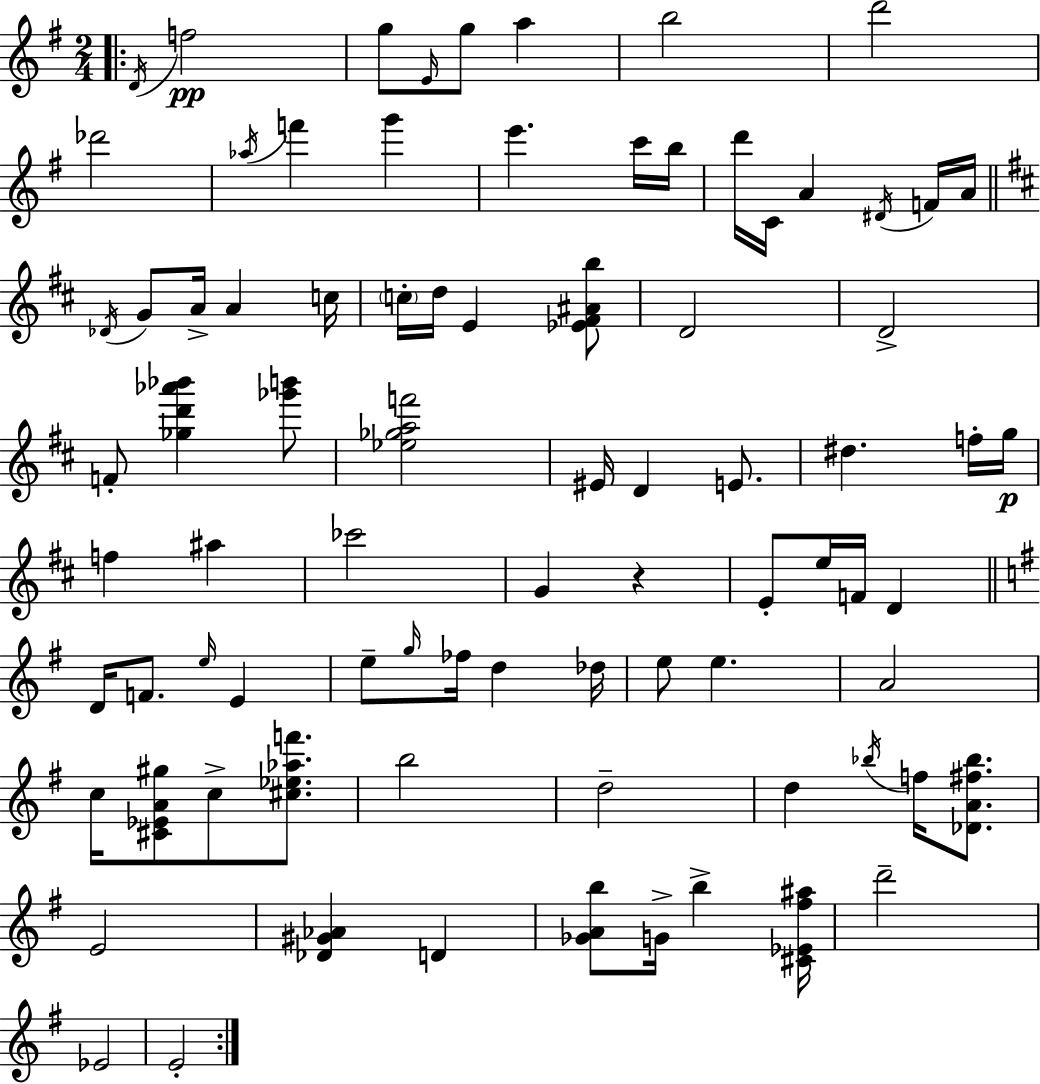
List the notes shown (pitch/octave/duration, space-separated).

{D4/s} F5/h G5/e {E4/s} G5/e A5/q B5/h D6/h Db6/h {Ab5/s} F6/q G6/q E6/q. C6/s B5/s D6/s C4/s A4/q {D#4/s} F4/s A4/s {Db4/s} G4/e A4/s A4/q C5/s C5/s D5/s E4/q [Eb4,F#4,A#4,B5]/e D4/h D4/h F4/e [Gb5,D6,Ab6,Bb6]/q [Gb6,B6]/e [Eb5,Gb5,A5,F6]/h E#4/s D4/q E4/e. D#5/q. F5/s G5/s F5/q A#5/q Cb6/h G4/q R/q E4/e E5/s F4/s D4/q D4/s F4/e. {E5/s} E4/q E5/e {G5/s} Fb5/s D5/q Db5/s E5/e E5/q. A4/h C5/s [C#4,Eb4,A4,G#5]/e C5/e [C#5,Eb5,Ab5,F6]/e. B5/h D5/h D5/q {Bb5/s} F5/s [Db4,A4,F#5,Bb5]/e. E4/h [Db4,G#4,Ab4]/q D4/q [Gb4,A4,B5]/e G4/s B5/q [C#4,Eb4,F#5,A#5]/s D6/h Eb4/h E4/h